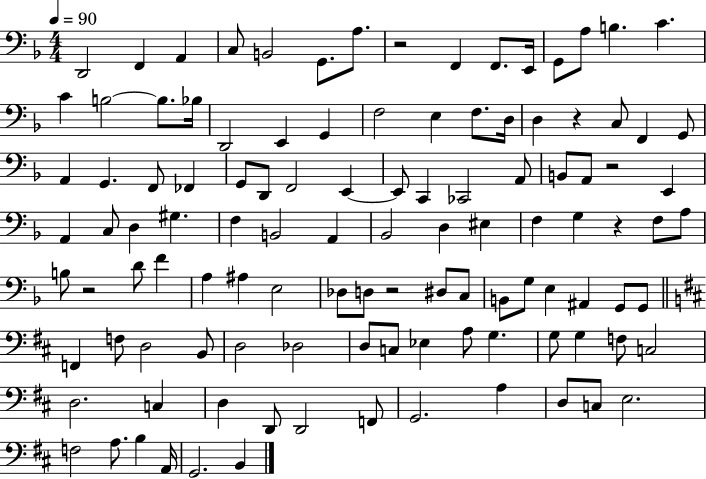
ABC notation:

X:1
T:
M:4/4
L:1/8
Q:1/4=90
K:F clef=bass
D,,4 F,,2 A,,2 | C, =B,,4 G,,3/2 A,3/2 | z4 F,,2 F,,3/2 E,,/2 | G,, A, =B,3 C3 |
C2 =B,4- =B,3/2 _B,/2 | D,,4 E,,2 G,,2 | F,4 E,2 F,3/2 D,/2 | D,2 z2 C, F,,2 G,, |
A,,2 G,,3 F,, _F,,2 | G,, D,, F,,4 E,,2- | E,, C,,2 _C,,4 A,, | =B,, A,, z4 E,,2 |
A,,2 C, D,2 ^G,3 | F,2 =B,,4 A,,2 | B,,4 D,2 ^E,2 | F,2 G,2 z2 F, A, |
=B, z4 D F2 | A,2 ^A,2 E,4 | _D, =D, z4 ^D, C, | =B,, G, E,2 ^A,,2 G,, G,, ||
K:D clef=bass
=F,,2 =F, D,4 B,, | D,4 _D,4 | D, =C, _E,2 A, G,3 | G, G,2 =F, =C,4 |
D,6 =C,2 | D,2 D,, D,,4 =F,, | G,,6 A,2 | D, =C, E,6 |
=F,4 A,3/2 B,2 A,,/2 | G,,6 B,,2 |]